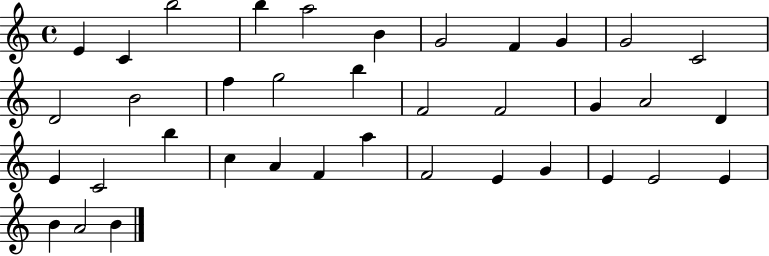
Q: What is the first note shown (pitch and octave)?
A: E4